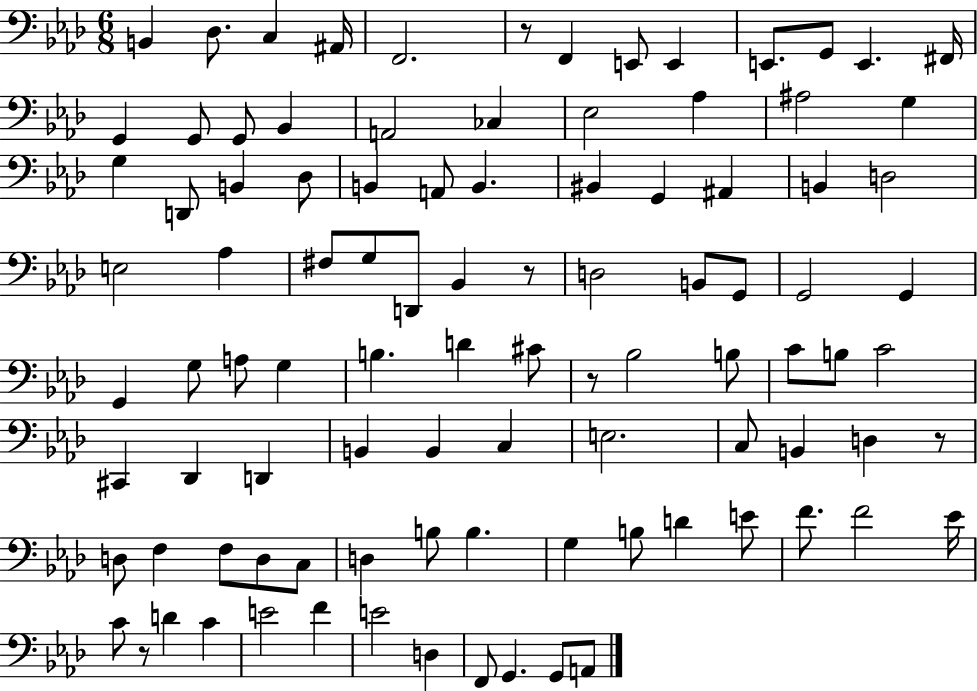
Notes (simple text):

B2/q Db3/e. C3/q A#2/s F2/h. R/e F2/q E2/e E2/q E2/e. G2/e E2/q. F#2/s G2/q G2/e G2/e Bb2/q A2/h Cb3/q Eb3/h Ab3/q A#3/h G3/q G3/q D2/e B2/q Db3/e B2/q A2/e B2/q. B#2/q G2/q A#2/q B2/q D3/h E3/h Ab3/q F#3/e G3/e D2/e Bb2/q R/e D3/h B2/e G2/e G2/h G2/q G2/q G3/e A3/e G3/q B3/q. D4/q C#4/e R/e Bb3/h B3/e C4/e B3/e C4/h C#2/q Db2/q D2/q B2/q B2/q C3/q E3/h. C3/e B2/q D3/q R/e D3/e F3/q F3/e D3/e C3/e D3/q B3/e B3/q. G3/q B3/e D4/q E4/e F4/e. F4/h Eb4/s C4/e R/e D4/q C4/q E4/h F4/q E4/h D3/q F2/e G2/q. G2/e A2/e